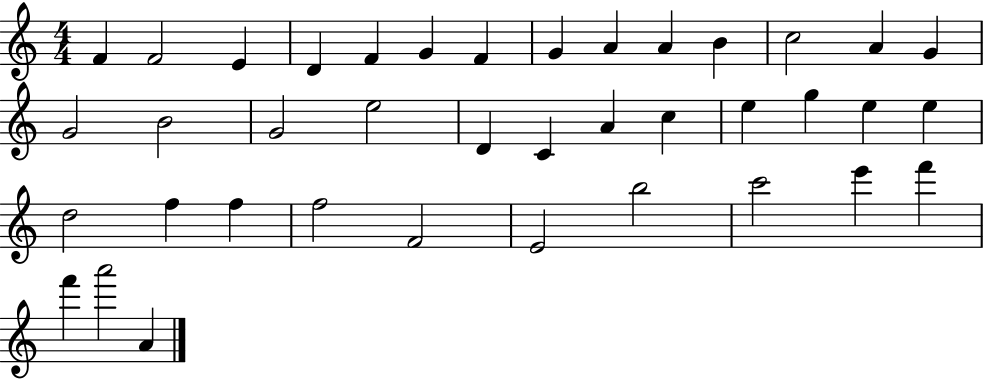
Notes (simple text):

F4/q F4/h E4/q D4/q F4/q G4/q F4/q G4/q A4/q A4/q B4/q C5/h A4/q G4/q G4/h B4/h G4/h E5/h D4/q C4/q A4/q C5/q E5/q G5/q E5/q E5/q D5/h F5/q F5/q F5/h F4/h E4/h B5/h C6/h E6/q F6/q F6/q A6/h A4/q